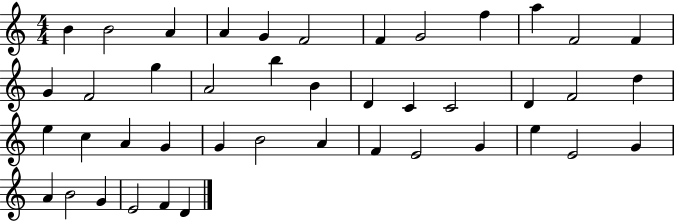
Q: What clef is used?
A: treble